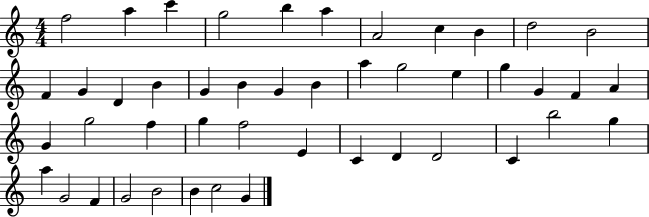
{
  \clef treble
  \numericTimeSignature
  \time 4/4
  \key c \major
  f''2 a''4 c'''4 | g''2 b''4 a''4 | a'2 c''4 b'4 | d''2 b'2 | \break f'4 g'4 d'4 b'4 | g'4 b'4 g'4 b'4 | a''4 g''2 e''4 | g''4 g'4 f'4 a'4 | \break g'4 g''2 f''4 | g''4 f''2 e'4 | c'4 d'4 d'2 | c'4 b''2 g''4 | \break a''4 g'2 f'4 | g'2 b'2 | b'4 c''2 g'4 | \bar "|."
}